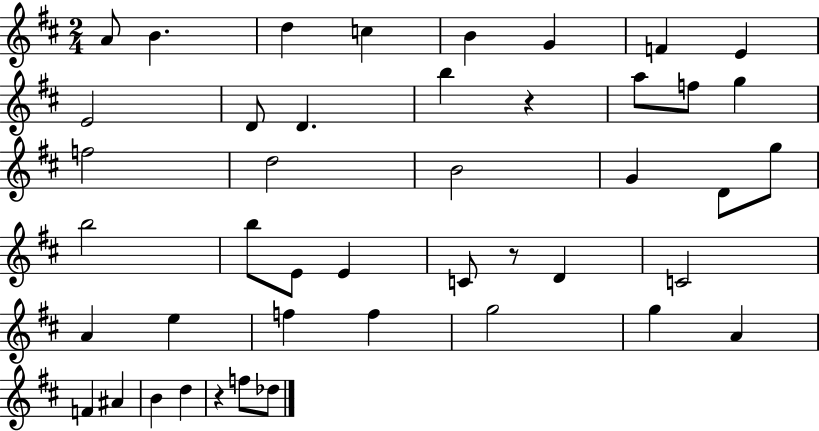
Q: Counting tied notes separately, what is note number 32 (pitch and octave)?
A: F5